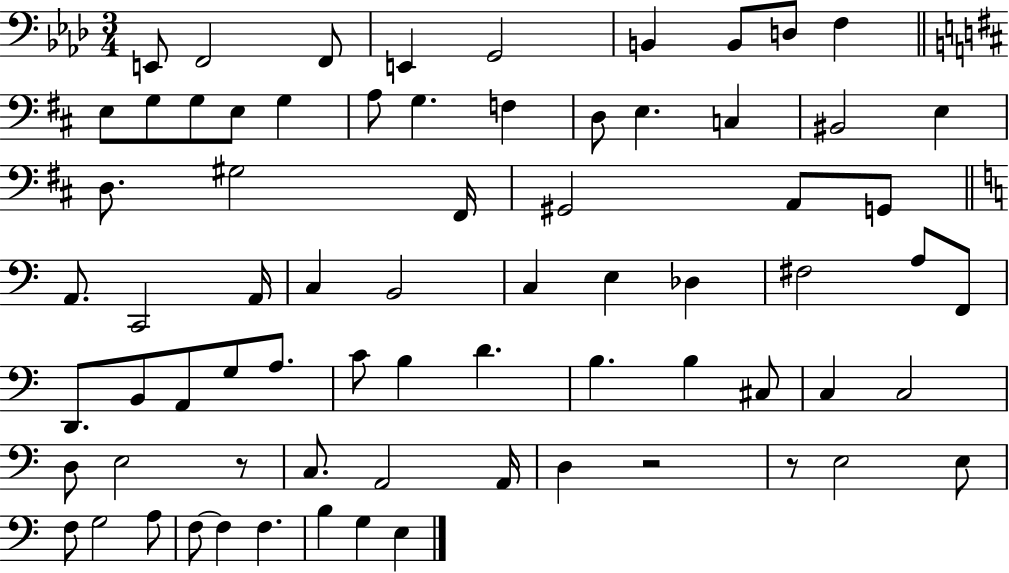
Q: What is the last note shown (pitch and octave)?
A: E3